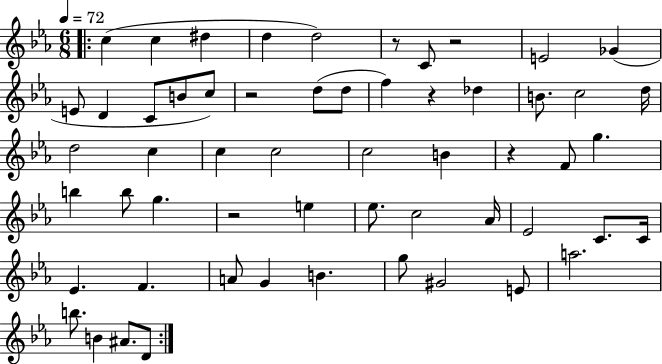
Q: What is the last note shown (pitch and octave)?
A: D4